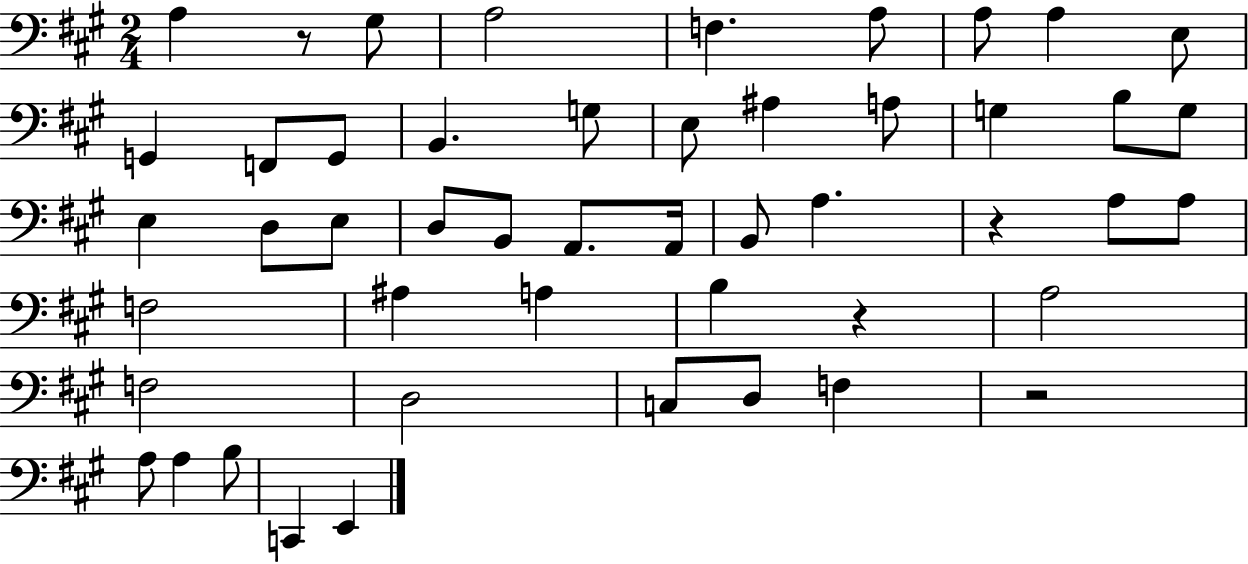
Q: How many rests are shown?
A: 4